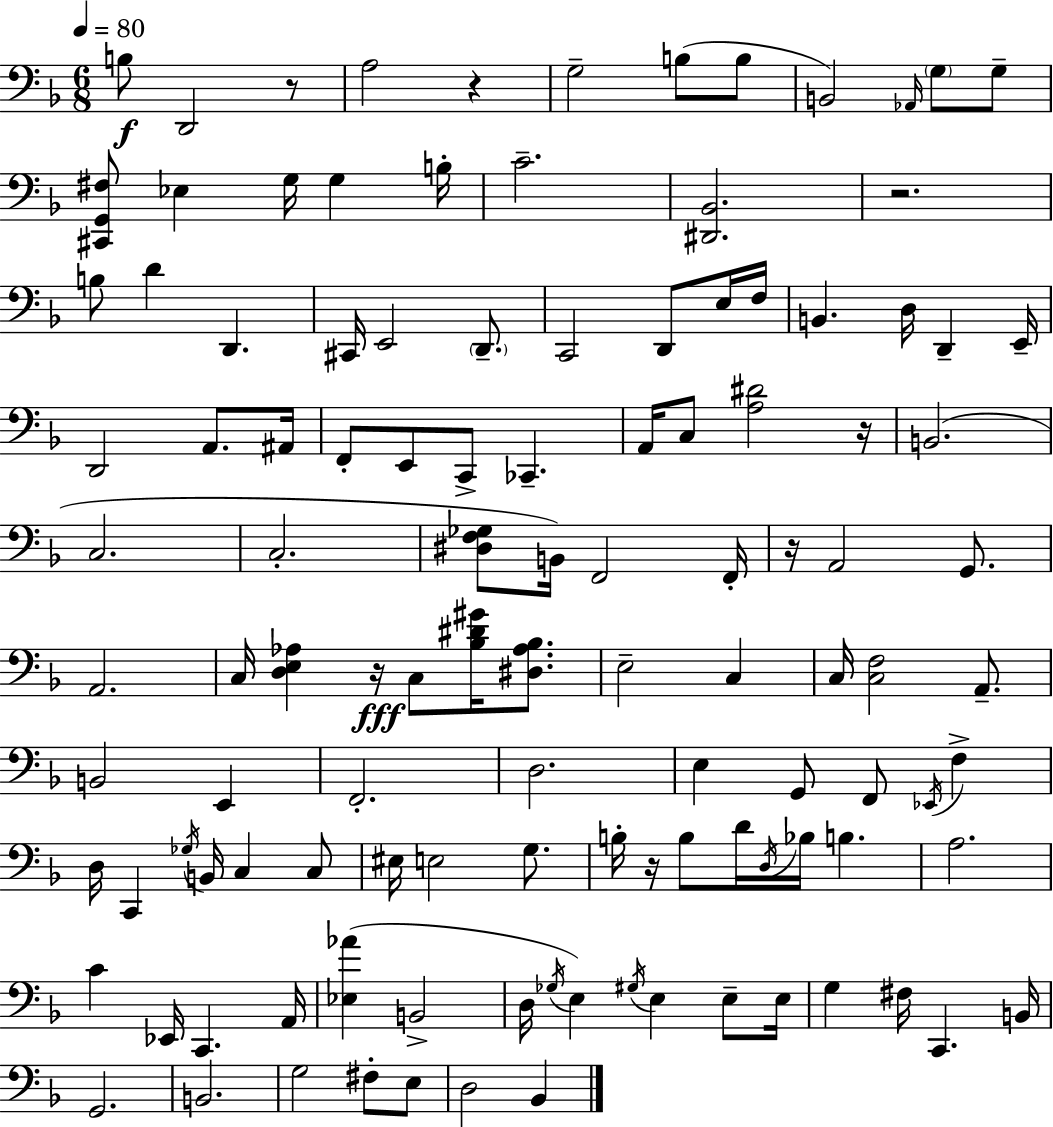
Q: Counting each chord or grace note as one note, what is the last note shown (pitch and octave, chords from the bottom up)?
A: Bb2